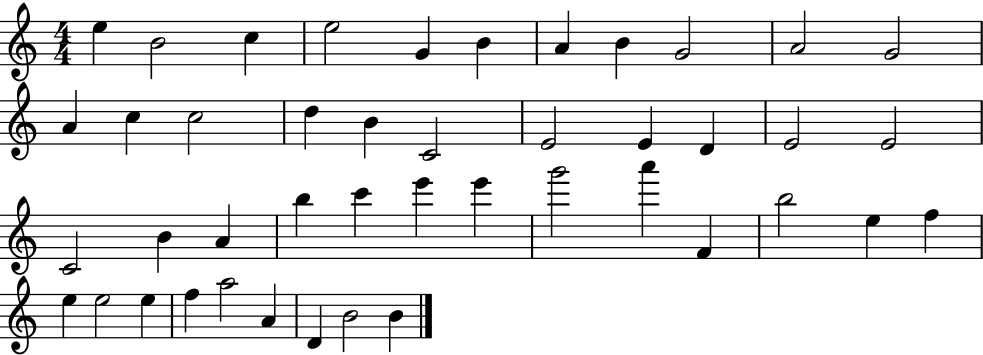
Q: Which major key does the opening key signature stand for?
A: C major